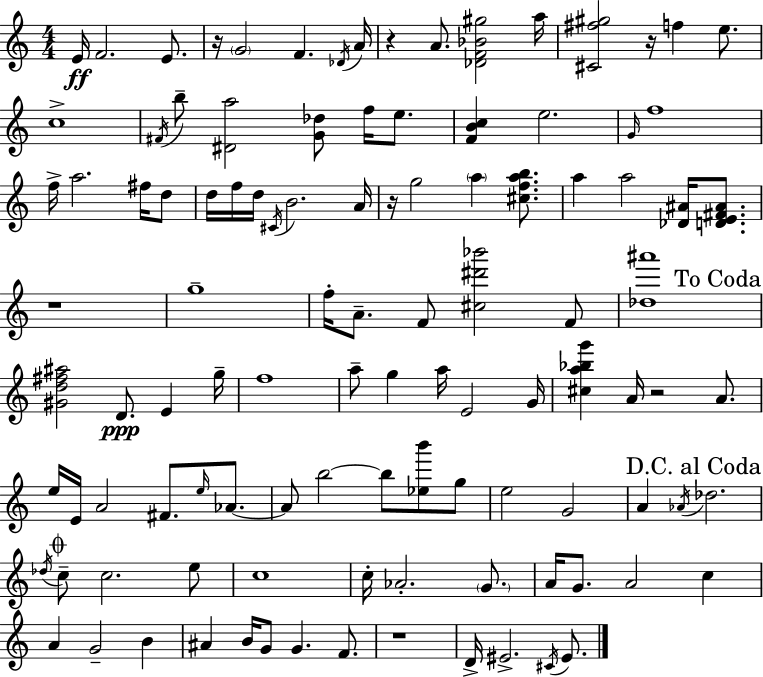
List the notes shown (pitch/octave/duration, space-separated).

E4/s F4/h. E4/e. R/s G4/h F4/q. {Db4/s} A4/s R/q A4/e. [Db4,F4,Bb4,G#5]/h A5/s [C#4,F#5,G#5]/h R/s F5/q E5/e. C5/w {F#4/s} B5/e [D#4,A5]/h [G4,Db5]/e F5/s E5/e. [F4,B4,C5]/q E5/h. {G4/s} F5/w F5/s A5/h. F#5/s D5/e D5/s F5/s D5/s {C#4/s} B4/h. A4/s R/s G5/h A5/q [C#5,F5,A5,B5]/e. A5/q A5/h [Db4,A#4]/s [D4,E4,F#4,A#4]/e. R/w G5/w F5/s A4/e. F4/e [C#5,D#6,Bb6]/h F4/e [Db5,A#6]/w [G#4,D5,F#5,A#5]/h D4/e. E4/q G5/s F5/w A5/e G5/q A5/s E4/h G4/s [C#5,A5,Bb5,G6]/q A4/s R/h A4/e. E5/s E4/s A4/h F#4/e. {E5/s} Ab4/e. Ab4/e B5/h B5/e [Eb5,B6]/e G5/e E5/h G4/h A4/q {Ab4/s} Db5/h. {Db5/s} C5/e C5/h. E5/e C5/w C5/s Ab4/h. G4/e. A4/s G4/e. A4/h C5/q A4/q G4/h B4/q A#4/q B4/s G4/e G4/q. F4/e. R/w D4/s E#4/h. {C#4/s} E#4/e.